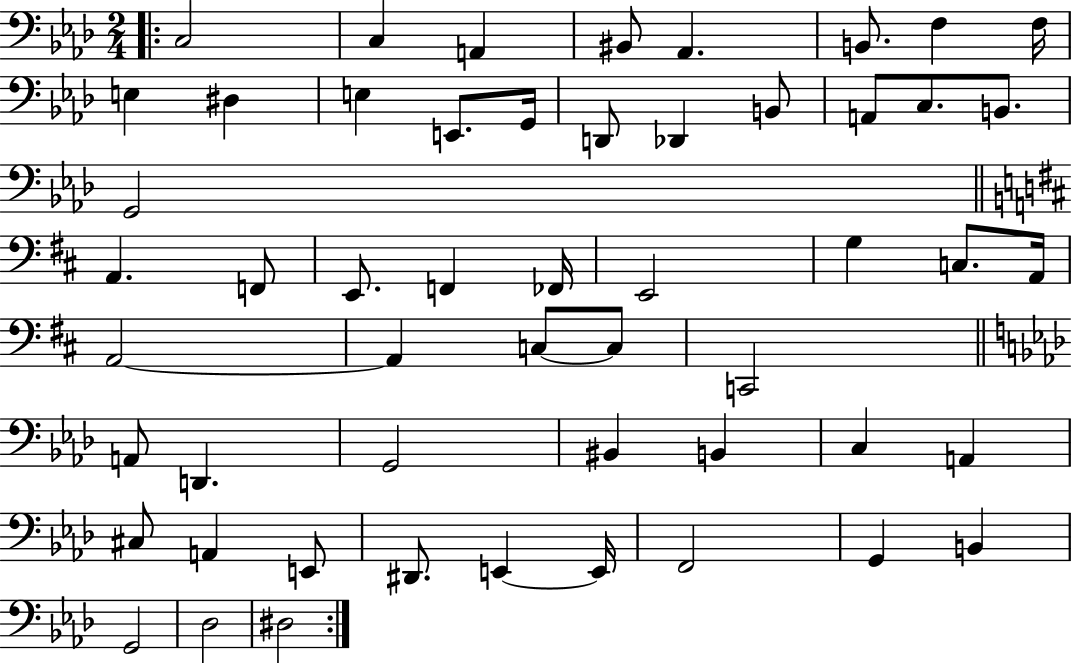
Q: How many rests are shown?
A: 0